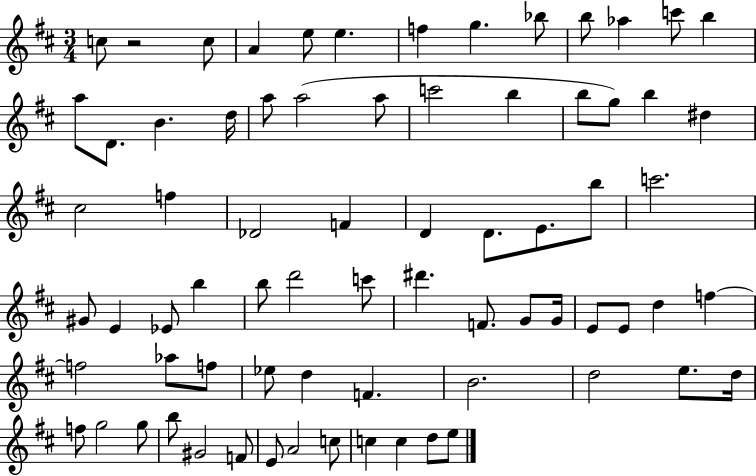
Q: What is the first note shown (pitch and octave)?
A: C5